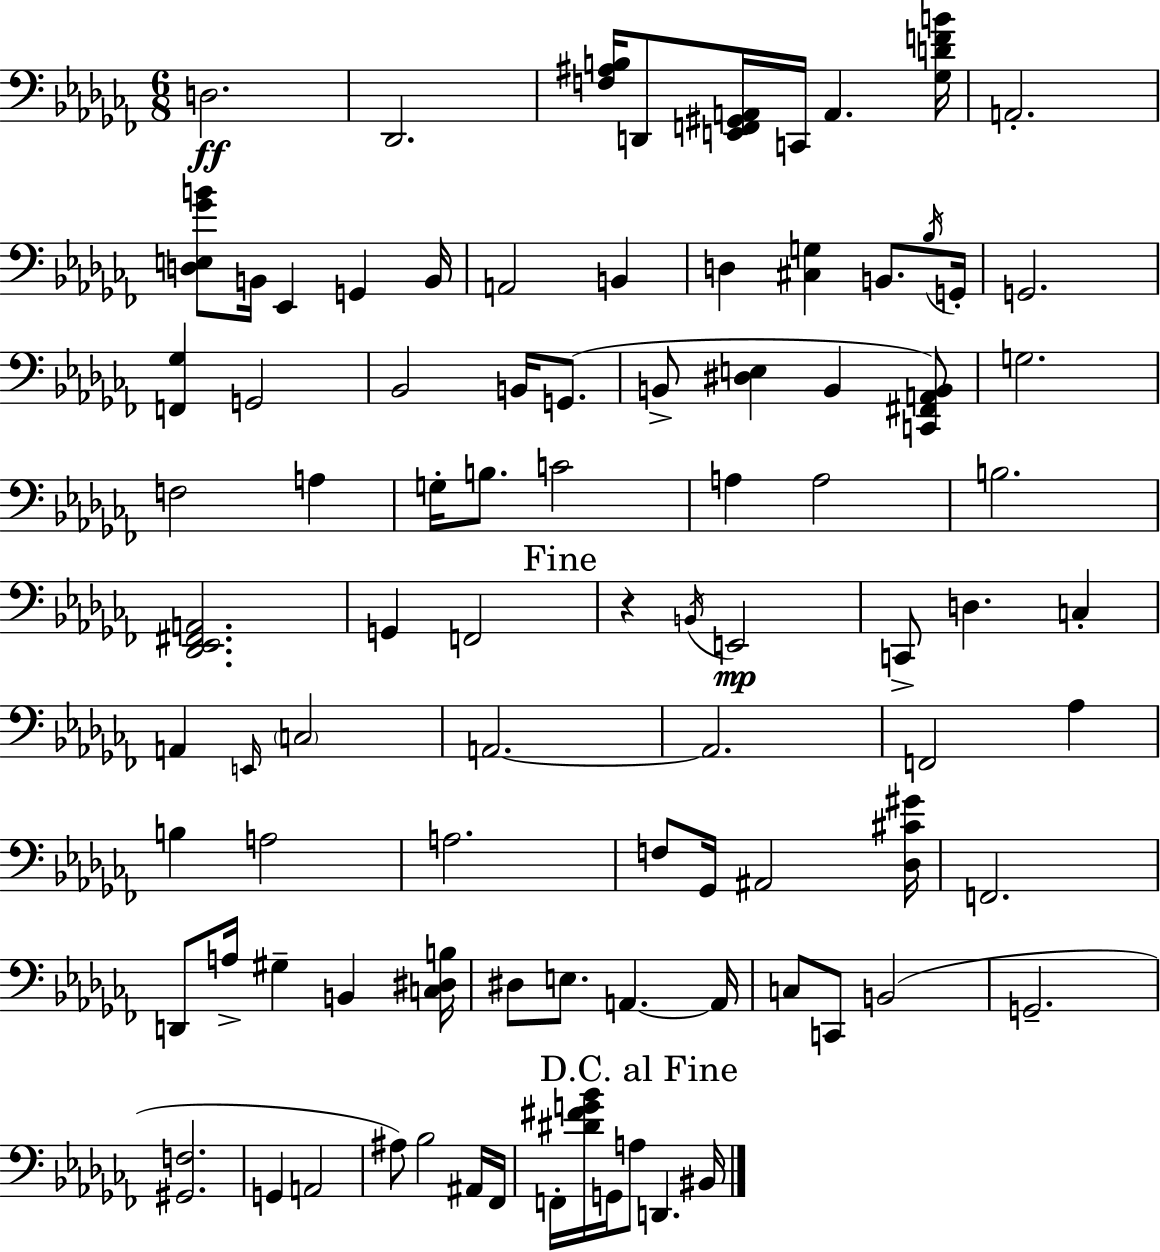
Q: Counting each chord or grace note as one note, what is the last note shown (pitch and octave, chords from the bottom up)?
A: B#2